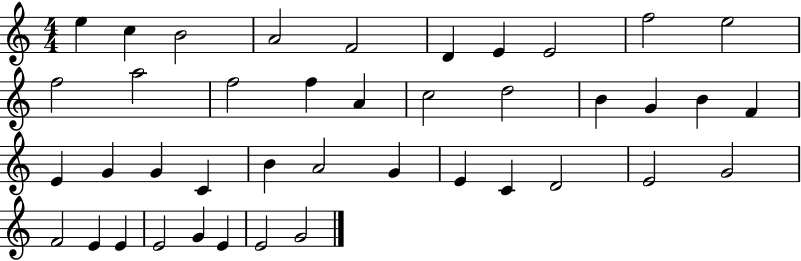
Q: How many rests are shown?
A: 0